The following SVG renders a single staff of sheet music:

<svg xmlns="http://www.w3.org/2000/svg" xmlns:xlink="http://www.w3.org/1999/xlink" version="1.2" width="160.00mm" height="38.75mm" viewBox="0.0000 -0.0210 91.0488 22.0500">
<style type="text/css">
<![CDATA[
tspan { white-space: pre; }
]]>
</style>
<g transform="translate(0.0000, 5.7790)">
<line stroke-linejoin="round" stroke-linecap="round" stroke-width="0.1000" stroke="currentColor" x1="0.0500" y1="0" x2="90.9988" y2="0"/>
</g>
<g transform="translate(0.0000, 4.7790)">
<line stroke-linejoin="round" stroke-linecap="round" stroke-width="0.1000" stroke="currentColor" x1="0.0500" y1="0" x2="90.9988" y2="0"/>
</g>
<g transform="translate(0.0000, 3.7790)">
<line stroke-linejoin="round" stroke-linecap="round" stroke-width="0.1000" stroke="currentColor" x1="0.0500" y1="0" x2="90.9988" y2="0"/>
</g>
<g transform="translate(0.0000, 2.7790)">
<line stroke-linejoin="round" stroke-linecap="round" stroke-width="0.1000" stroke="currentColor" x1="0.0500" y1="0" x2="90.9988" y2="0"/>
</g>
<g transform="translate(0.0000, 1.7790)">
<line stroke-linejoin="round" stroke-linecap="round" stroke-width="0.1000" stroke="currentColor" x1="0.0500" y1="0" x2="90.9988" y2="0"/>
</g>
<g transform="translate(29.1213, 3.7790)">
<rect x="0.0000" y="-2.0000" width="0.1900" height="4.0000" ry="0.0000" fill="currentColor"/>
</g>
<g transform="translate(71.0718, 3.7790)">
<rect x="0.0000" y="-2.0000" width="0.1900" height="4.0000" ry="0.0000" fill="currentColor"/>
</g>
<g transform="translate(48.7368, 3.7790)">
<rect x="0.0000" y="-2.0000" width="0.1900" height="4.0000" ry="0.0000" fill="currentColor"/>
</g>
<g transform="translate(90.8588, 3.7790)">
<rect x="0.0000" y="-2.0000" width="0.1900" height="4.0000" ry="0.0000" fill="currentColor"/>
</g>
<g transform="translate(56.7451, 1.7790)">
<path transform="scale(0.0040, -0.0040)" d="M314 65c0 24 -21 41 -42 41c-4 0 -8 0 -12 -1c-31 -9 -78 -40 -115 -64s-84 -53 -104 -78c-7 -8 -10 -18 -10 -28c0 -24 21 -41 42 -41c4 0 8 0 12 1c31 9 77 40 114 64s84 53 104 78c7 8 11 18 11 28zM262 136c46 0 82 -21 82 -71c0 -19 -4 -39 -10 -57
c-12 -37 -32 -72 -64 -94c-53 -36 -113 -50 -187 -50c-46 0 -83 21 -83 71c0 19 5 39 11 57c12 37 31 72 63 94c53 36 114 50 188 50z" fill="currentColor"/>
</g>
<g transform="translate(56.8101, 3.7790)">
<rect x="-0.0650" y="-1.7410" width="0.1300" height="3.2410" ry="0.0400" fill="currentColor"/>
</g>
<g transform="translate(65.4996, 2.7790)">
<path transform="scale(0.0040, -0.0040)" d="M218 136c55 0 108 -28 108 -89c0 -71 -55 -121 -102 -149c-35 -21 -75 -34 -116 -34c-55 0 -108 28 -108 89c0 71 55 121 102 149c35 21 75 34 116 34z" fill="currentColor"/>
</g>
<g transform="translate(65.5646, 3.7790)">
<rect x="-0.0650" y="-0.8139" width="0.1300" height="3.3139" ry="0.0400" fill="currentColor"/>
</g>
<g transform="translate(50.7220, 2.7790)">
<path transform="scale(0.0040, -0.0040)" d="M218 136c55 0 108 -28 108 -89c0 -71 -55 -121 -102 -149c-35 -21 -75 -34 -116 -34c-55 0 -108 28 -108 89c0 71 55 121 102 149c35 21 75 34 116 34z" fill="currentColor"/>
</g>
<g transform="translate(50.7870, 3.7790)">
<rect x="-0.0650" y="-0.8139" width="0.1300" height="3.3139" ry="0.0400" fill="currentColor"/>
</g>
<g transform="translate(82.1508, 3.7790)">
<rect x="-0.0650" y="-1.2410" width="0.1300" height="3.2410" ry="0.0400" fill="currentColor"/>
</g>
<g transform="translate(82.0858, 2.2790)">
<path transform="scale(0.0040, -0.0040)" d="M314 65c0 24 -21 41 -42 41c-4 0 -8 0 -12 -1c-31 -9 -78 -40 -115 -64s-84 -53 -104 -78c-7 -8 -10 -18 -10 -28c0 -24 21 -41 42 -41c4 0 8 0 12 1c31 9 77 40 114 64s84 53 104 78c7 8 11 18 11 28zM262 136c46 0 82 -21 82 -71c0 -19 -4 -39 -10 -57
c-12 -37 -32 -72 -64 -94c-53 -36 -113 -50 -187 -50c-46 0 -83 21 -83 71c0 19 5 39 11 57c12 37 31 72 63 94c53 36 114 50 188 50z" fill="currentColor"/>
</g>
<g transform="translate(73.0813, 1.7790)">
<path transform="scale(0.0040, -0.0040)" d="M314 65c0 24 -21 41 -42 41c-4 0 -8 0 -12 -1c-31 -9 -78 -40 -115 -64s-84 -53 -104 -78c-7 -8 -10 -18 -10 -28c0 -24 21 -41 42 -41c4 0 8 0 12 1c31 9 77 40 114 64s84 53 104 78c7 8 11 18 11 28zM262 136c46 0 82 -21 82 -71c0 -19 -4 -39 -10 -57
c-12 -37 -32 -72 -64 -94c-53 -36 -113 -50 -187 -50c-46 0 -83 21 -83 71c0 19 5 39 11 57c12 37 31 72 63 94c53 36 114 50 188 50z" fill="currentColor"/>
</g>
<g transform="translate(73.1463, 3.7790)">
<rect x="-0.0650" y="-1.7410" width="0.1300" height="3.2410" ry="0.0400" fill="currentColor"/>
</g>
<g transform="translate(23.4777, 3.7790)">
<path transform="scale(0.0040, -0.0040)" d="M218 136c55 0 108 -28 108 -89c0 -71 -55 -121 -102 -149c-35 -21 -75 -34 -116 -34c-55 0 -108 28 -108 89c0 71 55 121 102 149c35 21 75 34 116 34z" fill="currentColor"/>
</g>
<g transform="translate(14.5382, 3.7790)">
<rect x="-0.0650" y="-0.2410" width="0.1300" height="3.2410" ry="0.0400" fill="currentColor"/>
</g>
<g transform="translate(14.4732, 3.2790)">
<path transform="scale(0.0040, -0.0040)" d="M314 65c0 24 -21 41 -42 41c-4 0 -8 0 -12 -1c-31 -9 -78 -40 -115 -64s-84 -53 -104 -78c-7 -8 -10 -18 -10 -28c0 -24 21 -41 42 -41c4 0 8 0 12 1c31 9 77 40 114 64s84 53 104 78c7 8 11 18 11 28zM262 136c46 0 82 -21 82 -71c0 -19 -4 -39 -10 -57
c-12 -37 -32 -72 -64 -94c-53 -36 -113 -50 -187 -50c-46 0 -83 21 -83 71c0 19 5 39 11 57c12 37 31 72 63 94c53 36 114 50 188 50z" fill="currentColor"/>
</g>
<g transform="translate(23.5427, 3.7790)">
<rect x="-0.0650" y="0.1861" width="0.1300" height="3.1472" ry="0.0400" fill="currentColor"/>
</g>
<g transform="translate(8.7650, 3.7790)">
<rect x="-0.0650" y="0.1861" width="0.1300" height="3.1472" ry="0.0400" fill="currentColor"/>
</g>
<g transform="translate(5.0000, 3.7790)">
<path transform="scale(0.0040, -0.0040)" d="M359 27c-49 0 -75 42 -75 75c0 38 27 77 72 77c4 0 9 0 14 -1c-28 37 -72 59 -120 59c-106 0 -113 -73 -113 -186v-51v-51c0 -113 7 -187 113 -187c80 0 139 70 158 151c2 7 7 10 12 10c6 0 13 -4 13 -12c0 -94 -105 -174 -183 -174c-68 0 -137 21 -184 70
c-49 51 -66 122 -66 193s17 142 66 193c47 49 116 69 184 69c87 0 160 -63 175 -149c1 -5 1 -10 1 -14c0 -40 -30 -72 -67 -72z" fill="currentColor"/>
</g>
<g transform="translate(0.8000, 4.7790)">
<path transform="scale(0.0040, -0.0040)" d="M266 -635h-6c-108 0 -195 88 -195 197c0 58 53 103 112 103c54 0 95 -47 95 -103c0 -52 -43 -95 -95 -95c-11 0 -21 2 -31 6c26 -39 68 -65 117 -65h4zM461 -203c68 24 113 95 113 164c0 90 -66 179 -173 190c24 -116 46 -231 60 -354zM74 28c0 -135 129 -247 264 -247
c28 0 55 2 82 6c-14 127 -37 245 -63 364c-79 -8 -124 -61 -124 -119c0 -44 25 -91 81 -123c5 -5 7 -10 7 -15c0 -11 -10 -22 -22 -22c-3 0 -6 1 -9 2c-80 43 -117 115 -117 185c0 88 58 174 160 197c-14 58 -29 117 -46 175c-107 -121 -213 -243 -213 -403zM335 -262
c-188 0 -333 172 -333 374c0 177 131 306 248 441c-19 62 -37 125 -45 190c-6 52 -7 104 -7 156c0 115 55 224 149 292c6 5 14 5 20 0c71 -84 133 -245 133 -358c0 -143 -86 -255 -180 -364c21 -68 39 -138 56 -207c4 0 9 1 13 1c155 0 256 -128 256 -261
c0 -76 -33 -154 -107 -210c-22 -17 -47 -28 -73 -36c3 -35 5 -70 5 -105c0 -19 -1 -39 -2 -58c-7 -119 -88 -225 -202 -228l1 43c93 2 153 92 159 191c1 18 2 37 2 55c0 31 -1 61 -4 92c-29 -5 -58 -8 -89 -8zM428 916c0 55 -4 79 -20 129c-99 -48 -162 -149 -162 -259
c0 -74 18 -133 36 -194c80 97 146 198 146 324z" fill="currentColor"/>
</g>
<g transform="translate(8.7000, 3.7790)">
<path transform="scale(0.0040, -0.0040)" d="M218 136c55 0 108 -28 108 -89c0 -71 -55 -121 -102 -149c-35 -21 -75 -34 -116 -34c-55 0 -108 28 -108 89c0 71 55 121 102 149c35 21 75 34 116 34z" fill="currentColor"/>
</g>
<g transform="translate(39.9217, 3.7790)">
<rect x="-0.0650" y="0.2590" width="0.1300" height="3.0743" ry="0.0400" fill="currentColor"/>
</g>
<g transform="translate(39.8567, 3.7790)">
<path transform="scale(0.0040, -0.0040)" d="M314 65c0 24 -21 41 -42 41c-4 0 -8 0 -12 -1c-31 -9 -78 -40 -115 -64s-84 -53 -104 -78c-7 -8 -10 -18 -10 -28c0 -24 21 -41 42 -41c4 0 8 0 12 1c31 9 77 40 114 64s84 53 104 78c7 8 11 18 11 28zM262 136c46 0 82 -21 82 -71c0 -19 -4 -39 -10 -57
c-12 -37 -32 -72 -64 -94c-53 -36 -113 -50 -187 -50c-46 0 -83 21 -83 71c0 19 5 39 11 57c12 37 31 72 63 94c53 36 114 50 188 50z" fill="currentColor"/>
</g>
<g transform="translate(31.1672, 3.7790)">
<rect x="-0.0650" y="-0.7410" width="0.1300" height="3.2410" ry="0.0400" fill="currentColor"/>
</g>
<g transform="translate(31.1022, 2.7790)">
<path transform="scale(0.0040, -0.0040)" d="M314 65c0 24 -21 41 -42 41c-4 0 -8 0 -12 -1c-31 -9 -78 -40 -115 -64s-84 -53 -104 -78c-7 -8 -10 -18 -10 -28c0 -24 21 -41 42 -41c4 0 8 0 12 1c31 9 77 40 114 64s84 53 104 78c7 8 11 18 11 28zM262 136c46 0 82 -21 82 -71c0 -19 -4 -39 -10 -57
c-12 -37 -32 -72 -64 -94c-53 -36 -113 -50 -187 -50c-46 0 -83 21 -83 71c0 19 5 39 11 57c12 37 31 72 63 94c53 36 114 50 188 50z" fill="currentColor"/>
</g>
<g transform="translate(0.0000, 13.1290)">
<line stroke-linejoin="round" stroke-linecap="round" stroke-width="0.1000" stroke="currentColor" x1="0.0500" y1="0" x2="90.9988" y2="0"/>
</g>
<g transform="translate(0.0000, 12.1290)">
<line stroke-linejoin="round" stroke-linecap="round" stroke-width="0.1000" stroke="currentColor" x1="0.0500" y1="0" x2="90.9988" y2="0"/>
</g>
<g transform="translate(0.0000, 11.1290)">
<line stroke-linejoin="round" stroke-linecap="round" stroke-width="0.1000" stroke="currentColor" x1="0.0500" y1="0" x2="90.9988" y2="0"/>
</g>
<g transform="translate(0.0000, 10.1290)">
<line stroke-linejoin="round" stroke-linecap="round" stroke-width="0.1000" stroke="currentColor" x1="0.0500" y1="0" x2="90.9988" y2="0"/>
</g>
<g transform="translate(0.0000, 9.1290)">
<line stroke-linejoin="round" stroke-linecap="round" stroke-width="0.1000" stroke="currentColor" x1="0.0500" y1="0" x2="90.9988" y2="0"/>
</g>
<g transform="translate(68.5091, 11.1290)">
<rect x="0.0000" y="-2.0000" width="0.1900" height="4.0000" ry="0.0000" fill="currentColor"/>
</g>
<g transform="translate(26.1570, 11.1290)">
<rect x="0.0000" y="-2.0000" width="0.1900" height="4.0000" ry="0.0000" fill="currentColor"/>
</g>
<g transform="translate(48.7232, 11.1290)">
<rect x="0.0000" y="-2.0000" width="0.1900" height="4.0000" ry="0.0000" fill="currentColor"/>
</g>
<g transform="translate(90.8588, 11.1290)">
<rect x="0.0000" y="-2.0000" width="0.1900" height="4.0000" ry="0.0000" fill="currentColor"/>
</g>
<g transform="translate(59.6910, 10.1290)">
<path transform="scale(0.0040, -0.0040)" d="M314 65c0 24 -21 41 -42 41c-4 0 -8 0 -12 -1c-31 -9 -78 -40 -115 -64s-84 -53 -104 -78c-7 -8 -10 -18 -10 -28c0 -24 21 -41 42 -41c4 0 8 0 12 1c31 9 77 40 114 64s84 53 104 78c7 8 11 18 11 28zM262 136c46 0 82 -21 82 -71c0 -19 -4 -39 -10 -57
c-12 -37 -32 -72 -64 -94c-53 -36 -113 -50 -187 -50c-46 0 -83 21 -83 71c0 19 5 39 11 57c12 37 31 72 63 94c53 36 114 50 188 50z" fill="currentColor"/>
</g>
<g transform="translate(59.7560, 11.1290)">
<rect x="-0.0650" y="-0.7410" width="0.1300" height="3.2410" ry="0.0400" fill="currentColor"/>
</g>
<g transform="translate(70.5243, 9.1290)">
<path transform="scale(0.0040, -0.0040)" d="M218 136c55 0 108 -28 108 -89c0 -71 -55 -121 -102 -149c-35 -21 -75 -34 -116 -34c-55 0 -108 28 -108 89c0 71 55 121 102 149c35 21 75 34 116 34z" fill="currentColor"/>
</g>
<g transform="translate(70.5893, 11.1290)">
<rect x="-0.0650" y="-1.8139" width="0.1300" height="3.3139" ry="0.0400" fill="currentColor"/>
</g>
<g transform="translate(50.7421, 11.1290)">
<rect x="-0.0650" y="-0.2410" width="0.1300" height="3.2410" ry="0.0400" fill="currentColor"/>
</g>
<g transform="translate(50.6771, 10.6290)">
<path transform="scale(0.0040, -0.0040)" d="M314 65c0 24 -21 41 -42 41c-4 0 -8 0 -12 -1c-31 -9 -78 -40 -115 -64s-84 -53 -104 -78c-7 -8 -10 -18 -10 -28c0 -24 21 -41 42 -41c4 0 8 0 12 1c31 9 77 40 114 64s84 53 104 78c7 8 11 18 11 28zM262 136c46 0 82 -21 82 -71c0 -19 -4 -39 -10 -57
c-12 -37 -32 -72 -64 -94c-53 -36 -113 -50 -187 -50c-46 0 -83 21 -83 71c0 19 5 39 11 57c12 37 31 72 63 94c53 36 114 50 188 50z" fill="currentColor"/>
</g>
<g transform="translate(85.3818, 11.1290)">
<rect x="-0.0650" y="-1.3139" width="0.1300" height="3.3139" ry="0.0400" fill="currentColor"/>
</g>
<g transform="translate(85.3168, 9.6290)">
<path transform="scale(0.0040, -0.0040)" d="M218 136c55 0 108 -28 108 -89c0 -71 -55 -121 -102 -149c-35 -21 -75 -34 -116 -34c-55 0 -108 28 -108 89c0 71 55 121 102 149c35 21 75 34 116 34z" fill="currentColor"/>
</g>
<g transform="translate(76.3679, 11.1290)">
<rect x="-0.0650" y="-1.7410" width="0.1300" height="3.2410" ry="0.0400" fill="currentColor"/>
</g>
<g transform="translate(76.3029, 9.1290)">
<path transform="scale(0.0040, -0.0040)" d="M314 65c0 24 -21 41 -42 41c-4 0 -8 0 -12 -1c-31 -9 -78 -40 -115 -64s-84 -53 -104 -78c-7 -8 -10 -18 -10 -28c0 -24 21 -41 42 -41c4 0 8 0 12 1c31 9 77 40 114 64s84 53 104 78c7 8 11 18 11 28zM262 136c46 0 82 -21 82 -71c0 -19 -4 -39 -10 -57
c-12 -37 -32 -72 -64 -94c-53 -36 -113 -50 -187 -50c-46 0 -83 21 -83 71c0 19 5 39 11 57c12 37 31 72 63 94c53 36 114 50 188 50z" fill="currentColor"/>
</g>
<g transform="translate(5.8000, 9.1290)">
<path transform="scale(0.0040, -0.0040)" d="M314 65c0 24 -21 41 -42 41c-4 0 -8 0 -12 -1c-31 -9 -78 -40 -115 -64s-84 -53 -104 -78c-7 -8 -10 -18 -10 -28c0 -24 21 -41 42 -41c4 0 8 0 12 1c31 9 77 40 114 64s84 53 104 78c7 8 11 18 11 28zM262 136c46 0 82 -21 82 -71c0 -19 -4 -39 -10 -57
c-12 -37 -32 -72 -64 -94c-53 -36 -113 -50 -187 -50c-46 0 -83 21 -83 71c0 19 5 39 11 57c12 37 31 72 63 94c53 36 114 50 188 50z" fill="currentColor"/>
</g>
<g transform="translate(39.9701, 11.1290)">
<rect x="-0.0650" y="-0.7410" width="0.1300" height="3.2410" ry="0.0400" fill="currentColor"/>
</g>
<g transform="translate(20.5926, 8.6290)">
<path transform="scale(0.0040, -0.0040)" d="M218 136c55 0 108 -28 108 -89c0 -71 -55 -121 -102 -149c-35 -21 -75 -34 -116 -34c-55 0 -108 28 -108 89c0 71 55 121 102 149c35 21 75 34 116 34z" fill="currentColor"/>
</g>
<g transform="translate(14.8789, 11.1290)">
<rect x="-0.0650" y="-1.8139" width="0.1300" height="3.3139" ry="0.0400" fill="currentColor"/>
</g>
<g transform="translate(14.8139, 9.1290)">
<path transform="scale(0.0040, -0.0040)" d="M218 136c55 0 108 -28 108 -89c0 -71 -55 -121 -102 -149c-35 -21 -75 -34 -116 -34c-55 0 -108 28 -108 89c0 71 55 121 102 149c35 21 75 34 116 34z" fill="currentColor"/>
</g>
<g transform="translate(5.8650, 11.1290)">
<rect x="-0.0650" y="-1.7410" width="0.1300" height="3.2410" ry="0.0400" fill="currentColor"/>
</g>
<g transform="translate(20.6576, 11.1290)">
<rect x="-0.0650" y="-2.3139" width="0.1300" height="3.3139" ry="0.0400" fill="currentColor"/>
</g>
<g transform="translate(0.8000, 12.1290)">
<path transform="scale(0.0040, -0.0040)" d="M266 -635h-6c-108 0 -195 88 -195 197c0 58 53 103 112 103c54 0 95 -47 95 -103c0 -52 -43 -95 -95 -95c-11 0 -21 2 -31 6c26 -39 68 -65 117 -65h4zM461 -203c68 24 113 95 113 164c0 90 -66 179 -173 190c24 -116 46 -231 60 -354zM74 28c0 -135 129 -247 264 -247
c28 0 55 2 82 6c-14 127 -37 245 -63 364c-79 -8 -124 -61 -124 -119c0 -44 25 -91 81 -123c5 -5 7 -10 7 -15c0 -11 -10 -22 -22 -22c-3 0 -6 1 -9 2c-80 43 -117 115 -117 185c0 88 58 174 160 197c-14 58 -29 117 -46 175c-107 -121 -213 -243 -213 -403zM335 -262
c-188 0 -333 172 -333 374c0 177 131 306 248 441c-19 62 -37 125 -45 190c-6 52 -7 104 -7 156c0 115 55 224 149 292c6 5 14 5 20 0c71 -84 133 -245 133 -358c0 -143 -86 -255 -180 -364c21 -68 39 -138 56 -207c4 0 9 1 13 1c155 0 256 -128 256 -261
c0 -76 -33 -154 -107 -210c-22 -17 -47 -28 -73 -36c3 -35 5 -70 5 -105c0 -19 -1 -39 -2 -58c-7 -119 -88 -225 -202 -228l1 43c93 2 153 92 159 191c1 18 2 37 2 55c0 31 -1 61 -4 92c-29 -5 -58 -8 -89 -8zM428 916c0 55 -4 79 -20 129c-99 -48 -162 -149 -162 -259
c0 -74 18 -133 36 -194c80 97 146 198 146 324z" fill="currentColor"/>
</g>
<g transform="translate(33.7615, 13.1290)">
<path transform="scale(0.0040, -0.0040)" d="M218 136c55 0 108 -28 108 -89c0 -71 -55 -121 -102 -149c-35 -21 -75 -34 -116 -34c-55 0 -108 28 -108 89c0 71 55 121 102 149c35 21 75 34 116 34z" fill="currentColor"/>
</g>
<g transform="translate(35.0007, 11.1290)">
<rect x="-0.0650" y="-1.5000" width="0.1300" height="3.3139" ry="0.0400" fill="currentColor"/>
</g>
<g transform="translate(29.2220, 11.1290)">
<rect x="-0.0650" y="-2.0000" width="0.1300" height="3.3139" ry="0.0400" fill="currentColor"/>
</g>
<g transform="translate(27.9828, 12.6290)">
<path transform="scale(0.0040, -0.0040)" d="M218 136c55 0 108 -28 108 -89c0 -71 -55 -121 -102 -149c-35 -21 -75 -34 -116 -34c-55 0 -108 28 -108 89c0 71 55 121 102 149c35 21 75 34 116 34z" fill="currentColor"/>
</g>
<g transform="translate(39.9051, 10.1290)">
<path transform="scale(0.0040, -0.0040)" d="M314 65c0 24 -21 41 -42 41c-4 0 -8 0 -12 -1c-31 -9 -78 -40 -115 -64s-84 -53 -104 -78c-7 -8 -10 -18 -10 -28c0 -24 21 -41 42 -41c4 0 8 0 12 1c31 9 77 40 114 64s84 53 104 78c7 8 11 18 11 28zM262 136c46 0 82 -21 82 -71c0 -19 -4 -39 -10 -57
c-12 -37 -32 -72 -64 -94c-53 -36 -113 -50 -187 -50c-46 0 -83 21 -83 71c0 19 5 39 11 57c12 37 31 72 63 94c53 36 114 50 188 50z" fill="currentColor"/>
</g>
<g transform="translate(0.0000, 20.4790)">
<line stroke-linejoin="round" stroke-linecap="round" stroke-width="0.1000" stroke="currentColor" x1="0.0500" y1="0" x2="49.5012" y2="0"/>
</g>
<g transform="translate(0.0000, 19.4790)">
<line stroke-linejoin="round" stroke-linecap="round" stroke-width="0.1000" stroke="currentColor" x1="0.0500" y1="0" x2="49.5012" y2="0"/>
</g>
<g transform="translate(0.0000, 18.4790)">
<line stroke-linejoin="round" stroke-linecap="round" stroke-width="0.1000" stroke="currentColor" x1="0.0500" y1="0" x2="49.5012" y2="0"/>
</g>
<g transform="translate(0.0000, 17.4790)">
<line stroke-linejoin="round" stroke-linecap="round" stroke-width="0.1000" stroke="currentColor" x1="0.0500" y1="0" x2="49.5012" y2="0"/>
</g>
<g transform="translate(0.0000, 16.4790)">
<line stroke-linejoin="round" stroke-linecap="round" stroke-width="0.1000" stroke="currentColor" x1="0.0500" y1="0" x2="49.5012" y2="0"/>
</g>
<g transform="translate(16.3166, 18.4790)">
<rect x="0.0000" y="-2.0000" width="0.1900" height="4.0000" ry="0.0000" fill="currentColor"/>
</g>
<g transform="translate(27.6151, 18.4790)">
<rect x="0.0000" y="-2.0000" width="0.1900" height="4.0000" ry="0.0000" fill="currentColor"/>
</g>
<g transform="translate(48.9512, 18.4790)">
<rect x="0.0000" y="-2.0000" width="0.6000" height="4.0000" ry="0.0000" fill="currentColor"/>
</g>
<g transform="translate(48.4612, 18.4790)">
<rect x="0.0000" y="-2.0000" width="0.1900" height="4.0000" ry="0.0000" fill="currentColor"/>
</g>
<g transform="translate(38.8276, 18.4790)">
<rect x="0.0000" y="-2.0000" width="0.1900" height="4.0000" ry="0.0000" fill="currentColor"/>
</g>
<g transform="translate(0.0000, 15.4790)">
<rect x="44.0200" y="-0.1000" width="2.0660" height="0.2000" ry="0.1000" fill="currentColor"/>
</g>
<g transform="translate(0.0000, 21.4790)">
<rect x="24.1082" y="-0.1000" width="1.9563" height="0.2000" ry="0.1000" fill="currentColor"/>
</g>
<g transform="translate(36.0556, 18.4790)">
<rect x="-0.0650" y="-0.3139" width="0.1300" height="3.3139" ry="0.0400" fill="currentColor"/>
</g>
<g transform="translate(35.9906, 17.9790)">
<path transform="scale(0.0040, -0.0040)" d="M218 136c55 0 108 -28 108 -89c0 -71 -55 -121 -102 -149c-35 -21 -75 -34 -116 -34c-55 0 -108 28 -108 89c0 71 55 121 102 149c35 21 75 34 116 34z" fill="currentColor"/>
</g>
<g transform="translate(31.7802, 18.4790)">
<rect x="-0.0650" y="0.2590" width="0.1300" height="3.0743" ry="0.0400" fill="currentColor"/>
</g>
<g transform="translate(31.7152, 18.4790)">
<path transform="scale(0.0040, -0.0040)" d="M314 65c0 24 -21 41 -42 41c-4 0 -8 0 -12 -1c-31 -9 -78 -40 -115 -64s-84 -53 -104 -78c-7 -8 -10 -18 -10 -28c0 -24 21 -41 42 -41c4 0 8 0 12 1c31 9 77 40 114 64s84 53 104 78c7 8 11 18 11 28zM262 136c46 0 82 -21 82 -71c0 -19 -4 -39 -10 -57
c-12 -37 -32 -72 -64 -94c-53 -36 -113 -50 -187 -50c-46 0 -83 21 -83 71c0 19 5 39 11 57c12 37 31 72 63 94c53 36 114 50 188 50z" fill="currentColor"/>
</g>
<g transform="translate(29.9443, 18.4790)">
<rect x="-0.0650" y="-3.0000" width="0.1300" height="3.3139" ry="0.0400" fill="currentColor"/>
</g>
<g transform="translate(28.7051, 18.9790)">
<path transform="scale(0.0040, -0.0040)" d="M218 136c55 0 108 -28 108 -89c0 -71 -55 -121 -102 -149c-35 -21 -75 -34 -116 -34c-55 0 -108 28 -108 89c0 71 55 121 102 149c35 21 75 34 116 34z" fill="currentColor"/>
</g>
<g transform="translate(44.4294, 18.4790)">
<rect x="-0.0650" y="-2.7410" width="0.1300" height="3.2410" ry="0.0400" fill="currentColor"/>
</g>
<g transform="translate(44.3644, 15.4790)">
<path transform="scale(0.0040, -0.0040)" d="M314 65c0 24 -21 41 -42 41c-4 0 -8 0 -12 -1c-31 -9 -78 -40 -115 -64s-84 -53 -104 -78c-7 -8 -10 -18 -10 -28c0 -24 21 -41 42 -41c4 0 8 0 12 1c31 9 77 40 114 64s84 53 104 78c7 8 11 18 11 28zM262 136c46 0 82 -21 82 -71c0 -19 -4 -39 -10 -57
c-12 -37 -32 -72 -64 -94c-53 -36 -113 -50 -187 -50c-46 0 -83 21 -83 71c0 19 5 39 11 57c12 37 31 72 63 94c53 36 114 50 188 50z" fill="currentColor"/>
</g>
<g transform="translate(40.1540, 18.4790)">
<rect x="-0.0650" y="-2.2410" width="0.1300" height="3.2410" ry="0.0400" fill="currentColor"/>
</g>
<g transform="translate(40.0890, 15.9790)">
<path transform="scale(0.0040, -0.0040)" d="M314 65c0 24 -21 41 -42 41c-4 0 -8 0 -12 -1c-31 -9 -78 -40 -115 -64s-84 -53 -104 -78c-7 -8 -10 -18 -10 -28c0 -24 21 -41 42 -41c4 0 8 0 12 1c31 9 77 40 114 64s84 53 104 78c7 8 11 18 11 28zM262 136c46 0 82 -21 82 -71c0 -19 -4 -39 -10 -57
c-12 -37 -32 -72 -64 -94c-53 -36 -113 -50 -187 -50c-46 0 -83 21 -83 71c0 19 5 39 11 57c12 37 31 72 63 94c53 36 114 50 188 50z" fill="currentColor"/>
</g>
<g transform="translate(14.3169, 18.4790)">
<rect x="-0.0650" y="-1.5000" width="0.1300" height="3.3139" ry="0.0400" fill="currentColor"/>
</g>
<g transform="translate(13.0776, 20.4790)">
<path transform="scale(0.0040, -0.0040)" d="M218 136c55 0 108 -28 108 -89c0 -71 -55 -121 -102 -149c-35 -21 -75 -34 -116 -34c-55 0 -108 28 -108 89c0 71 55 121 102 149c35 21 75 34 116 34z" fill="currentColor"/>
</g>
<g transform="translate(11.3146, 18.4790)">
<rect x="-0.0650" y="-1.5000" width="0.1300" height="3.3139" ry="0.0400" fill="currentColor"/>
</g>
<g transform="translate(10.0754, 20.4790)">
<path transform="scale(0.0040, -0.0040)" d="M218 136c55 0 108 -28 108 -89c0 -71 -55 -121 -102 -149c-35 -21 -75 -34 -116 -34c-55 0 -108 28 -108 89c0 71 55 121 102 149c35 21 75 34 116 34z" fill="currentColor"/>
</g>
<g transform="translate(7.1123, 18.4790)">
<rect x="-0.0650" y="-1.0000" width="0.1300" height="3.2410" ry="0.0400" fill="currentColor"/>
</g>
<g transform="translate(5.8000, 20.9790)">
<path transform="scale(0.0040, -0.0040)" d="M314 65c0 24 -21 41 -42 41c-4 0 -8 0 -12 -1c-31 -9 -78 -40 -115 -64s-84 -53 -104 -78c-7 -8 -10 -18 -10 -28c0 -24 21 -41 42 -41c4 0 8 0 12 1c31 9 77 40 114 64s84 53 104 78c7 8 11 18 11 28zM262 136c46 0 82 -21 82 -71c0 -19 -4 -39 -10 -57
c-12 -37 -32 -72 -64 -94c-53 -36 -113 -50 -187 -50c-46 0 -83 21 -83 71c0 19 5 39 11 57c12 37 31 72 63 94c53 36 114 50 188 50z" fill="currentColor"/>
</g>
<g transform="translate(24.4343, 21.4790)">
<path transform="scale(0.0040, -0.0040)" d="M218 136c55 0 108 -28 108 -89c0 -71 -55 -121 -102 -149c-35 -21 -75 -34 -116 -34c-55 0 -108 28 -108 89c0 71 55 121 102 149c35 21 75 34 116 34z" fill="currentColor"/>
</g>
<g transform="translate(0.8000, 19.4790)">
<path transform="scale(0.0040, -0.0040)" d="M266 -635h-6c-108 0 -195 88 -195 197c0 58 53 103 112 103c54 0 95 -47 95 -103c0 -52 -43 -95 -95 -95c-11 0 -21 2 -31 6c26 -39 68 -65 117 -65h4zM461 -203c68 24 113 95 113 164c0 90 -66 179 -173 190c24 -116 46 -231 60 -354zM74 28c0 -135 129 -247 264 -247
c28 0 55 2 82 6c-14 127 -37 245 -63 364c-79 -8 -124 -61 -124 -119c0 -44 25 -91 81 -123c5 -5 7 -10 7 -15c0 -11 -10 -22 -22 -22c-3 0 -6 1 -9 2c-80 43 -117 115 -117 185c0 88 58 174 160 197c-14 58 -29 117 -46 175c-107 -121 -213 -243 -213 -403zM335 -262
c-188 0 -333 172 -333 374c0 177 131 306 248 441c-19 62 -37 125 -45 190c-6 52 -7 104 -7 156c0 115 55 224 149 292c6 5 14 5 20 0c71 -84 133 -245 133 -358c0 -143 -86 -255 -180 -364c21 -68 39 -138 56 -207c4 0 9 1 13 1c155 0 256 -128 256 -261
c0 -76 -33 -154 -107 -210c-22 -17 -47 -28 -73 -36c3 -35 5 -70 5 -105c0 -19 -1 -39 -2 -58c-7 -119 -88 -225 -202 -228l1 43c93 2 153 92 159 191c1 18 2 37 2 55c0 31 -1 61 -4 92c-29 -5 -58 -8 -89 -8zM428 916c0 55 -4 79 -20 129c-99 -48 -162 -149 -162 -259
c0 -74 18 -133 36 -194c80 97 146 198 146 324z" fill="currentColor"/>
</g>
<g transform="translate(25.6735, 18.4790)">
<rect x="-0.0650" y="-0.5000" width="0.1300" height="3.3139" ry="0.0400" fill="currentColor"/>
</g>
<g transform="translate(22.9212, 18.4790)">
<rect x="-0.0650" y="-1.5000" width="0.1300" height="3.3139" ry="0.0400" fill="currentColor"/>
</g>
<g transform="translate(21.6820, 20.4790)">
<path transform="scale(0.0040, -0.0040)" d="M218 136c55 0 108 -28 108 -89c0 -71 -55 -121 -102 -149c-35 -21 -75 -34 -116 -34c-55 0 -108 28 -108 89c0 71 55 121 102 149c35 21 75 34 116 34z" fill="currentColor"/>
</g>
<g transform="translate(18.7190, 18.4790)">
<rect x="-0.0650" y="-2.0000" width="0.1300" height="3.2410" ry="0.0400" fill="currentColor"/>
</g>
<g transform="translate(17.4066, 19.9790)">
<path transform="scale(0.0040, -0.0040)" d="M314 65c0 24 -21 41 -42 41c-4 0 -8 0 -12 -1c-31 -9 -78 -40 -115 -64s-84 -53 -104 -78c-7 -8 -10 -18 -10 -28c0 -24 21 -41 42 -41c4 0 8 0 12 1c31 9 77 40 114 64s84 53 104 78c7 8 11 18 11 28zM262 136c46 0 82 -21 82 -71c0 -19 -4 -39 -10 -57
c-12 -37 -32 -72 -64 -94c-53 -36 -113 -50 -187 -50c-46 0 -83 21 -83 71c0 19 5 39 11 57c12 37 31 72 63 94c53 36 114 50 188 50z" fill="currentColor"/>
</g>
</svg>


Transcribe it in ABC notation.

X:1
T:
M:C
L:1/8
K:C
B2 c4 B2 | d4 B4 | d2 f4 d2 | f4 e4 |
f4 f2 g2 | F2 E2 d4 | c4 d4 | f2 f4 e2 |
D4 E2 E2 | F4 E2 C2 | A2 B4 c2 | g4 a4 |]